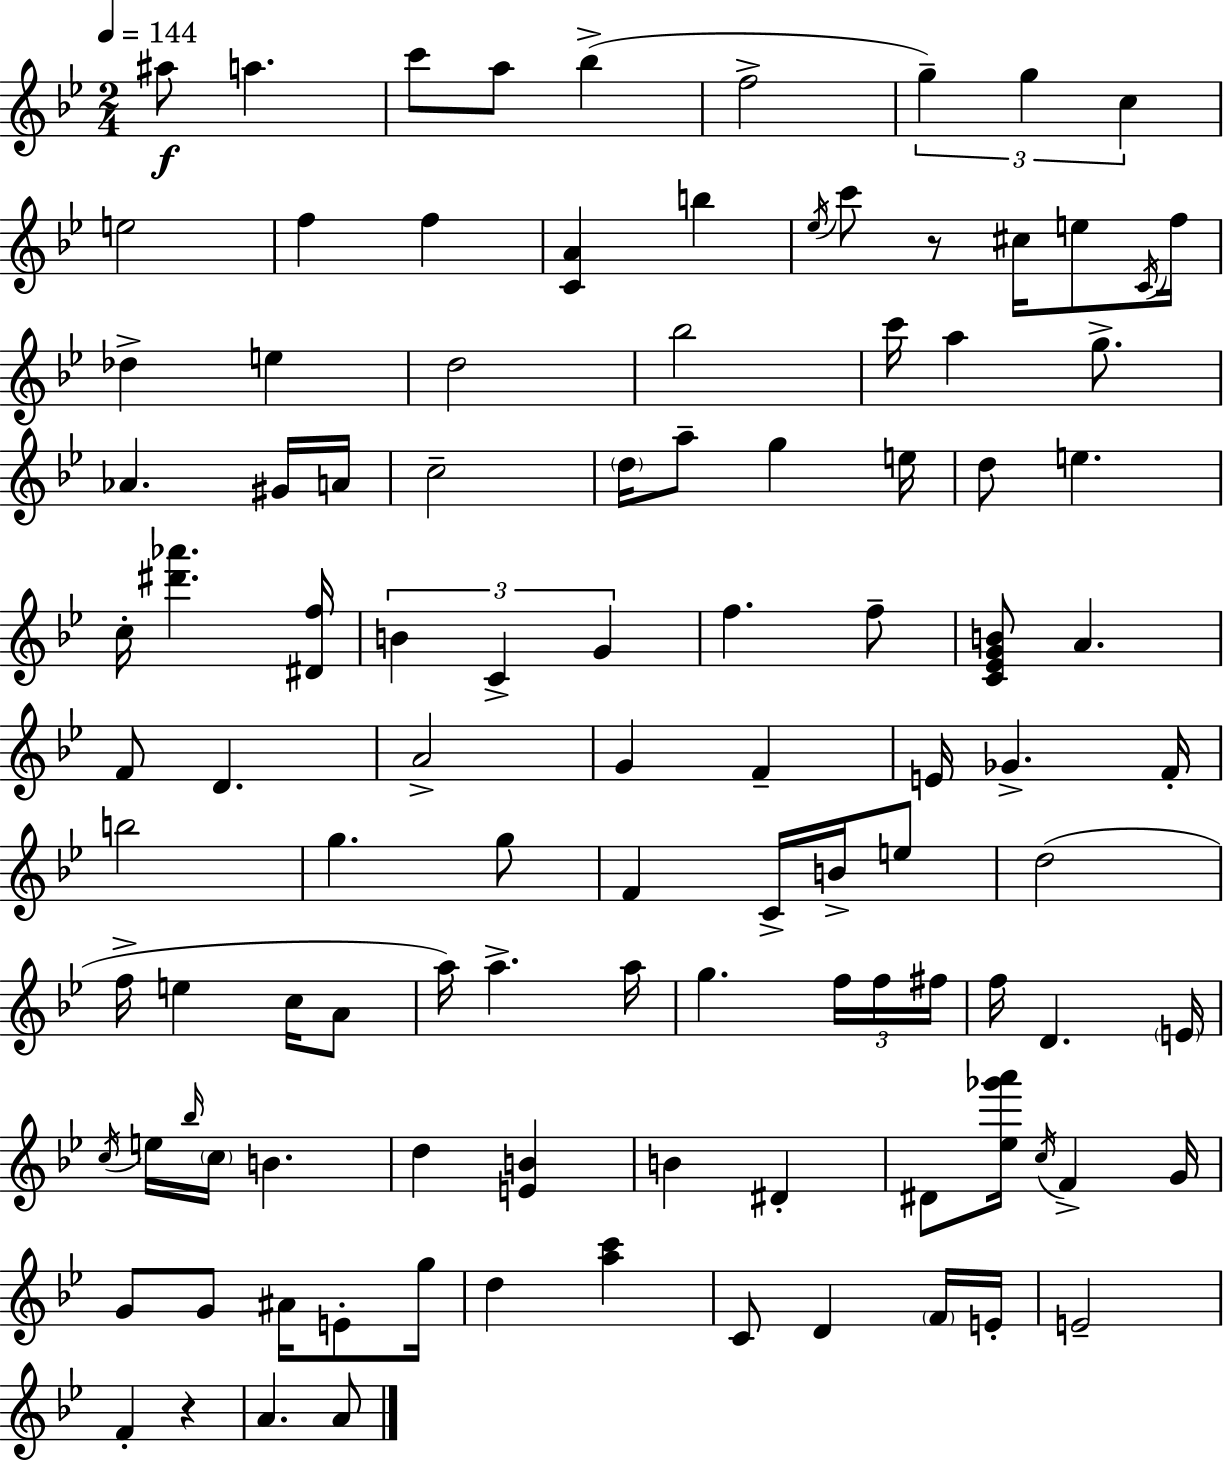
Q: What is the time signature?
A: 2/4